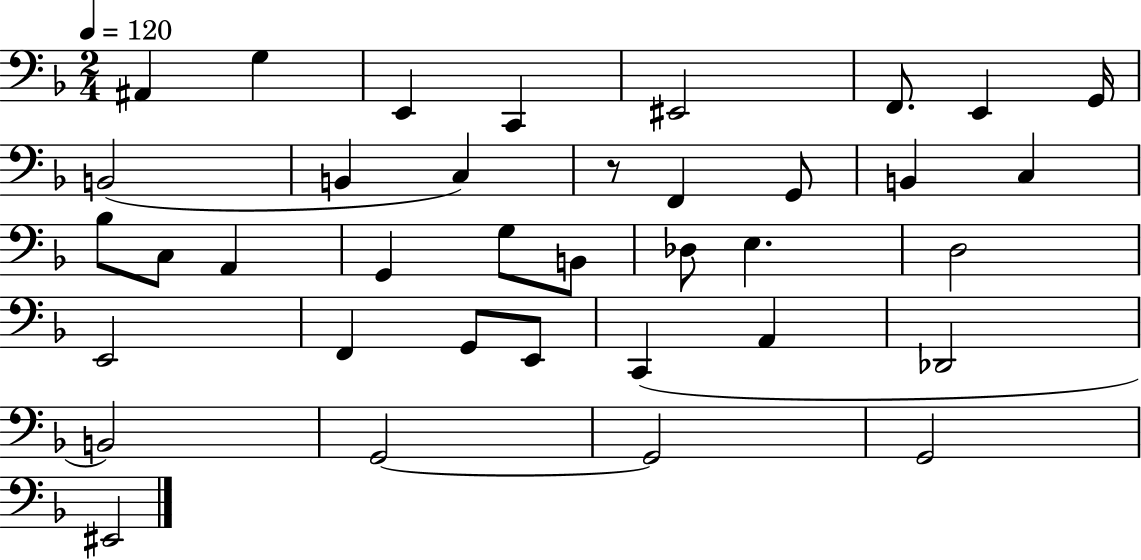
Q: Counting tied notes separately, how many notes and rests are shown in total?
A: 37